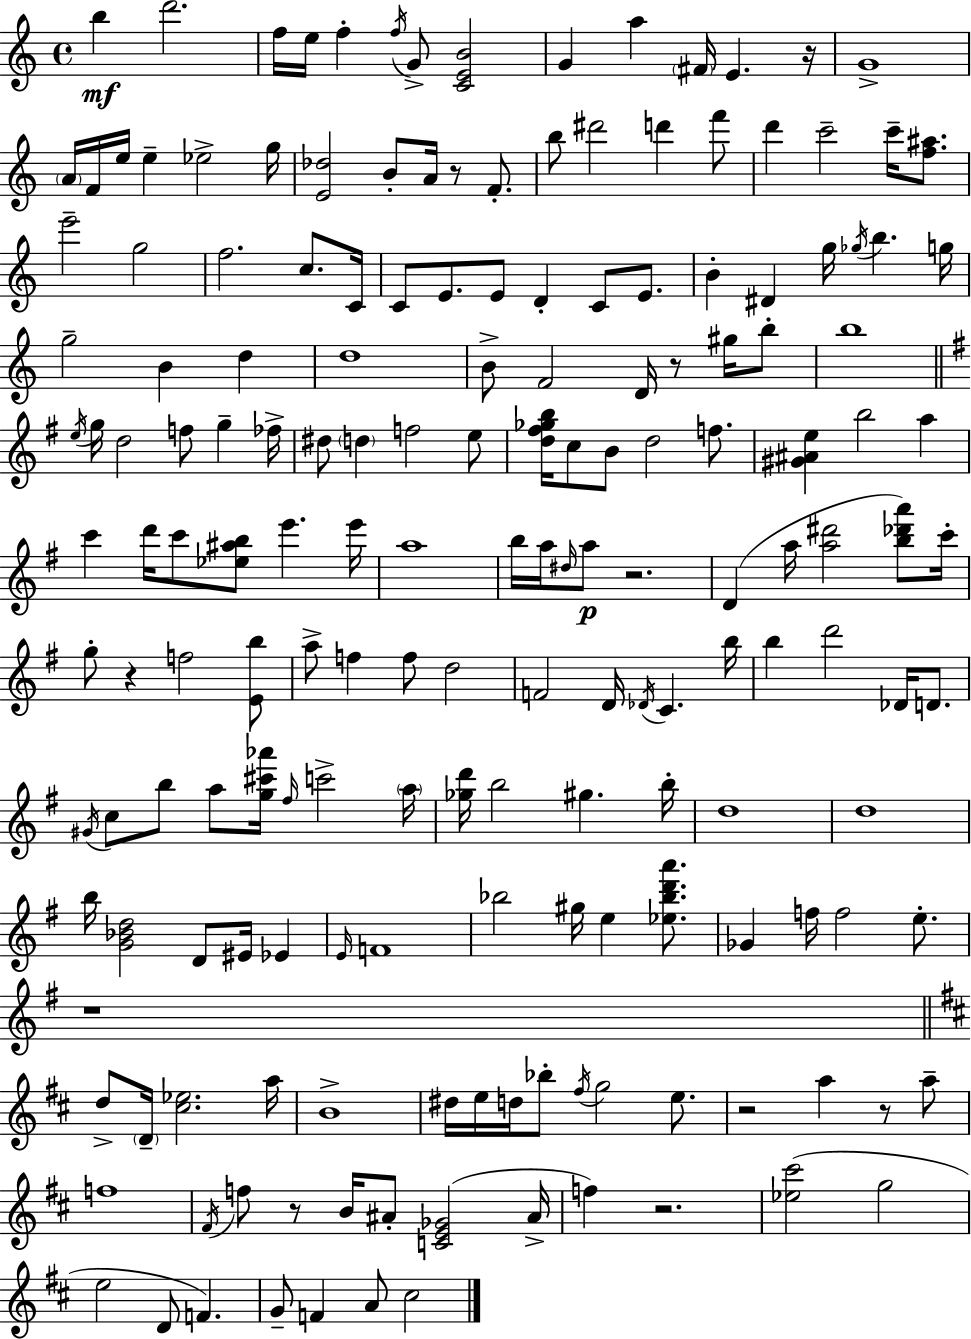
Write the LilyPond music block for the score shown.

{
  \clef treble
  \time 4/4
  \defaultTimeSignature
  \key c \major
  b''4\mf d'''2. | f''16 e''16 f''4-. \acciaccatura { f''16 } g'8-> <c' e' b'>2 | g'4 a''4 \parenthesize fis'16 e'4. r16 | g'1-> | \break \parenthesize a'16 f'16 e''16 e''4-- ees''2-> g''16 | <e' des''>2 b'8-. a'16 r8 f'8.-. | b''8 dis'''2 d'''4 f'''8 | d'''4 c'''2-- c'''16-- <f'' ais''>8. | \break e'''2-- g''2 | f''2. c''8. c'16 | c'8 e'8. e'8 d'4-. c'8 e'8. | b'4-. dis'4 g''16 \acciaccatura { ges''16 } b''4. g''16 | \break g''2-- b'4 d''4 | d''1 | b'8-> f'2 d'16 r8 gis''16 b''8-. | b''1 | \break \bar "||" \break \key g \major \acciaccatura { e''16 } g''16 d''2 f''8 g''4-- fes''16-> | dis''8 \parenthesize d''4 f''2 e''8 | <d'' fis'' ges'' b''>16 c''8 b'8 d''2 f''8. | <gis' ais' e''>4 b''2 a''4 | \break c'''4 d'''16 c'''8 <ees'' ais'' b''>8 e'''4. e'''16 | a''1 | b''16 a''16 \grace { dis''16 } a''8\p r2. | d'4( a''16 <a'' dis'''>2 <b'' des''' a'''>8) c'''16-. | \break g''8-. r4 f''2 <e' b''>8 | a''8-> f''4 f''8 d''2 | f'2 d'16 \acciaccatura { des'16 } c'4. b''16 | b''4 d'''2 des'16 d'8. | \break \acciaccatura { gis'16 } c''8 b''8 a''8 <g'' cis''' aes'''>16 \grace { fis''16 } c'''2-> \parenthesize a''16 | <ges'' d'''>16 b''2 gis''4. b''16-. | d''1 | d''1 | \break b''16 <g' bes' d''>2 d'8 eis'16 ees'4 | \grace { e'16 } f'1 | bes''2 gis''16 e''4 <ees'' bes'' d''' a'''>8. | ges'4 f''16 f''2 e''8.-. | \break r1 | \bar "||" \break \key b \minor d''8-> \parenthesize d'16-- <cis'' ees''>2. a''16 | b'1-> | dis''16 e''16 d''16 bes''8-. \acciaccatura { fis''16 } g''2 e''8. | r2 a''4 r8 a''8-- | \break f''1 | \acciaccatura { fis'16 } f''8 r8 b'16 ais'8-. <c' e' ges'>2( ais'16-> | f''4) r2. | <ees'' cis'''>2( g''2 | \break e''2 d'8 f'4.) | g'8-- f'4 a'8 cis''2 | \bar "|."
}